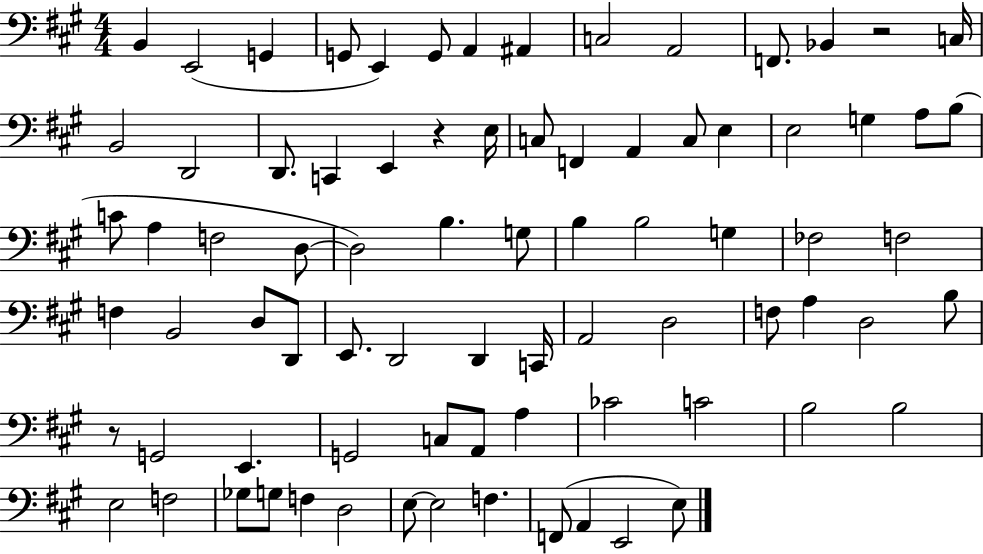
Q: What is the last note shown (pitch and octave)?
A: E3